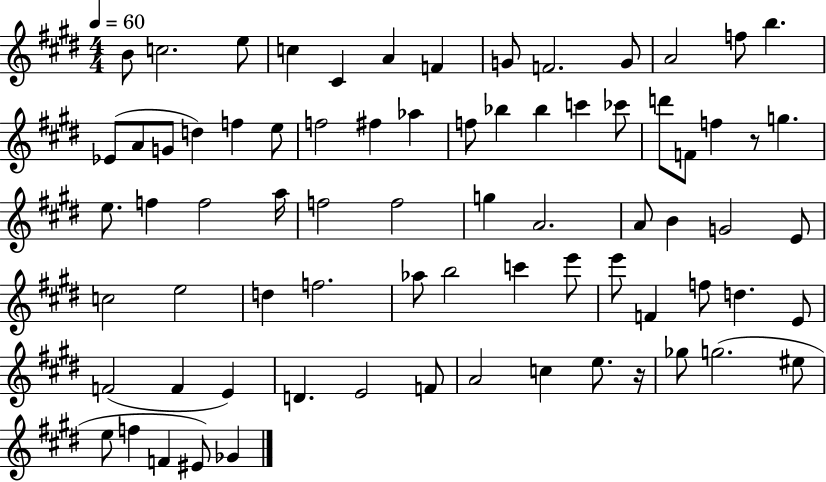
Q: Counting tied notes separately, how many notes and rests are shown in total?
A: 75